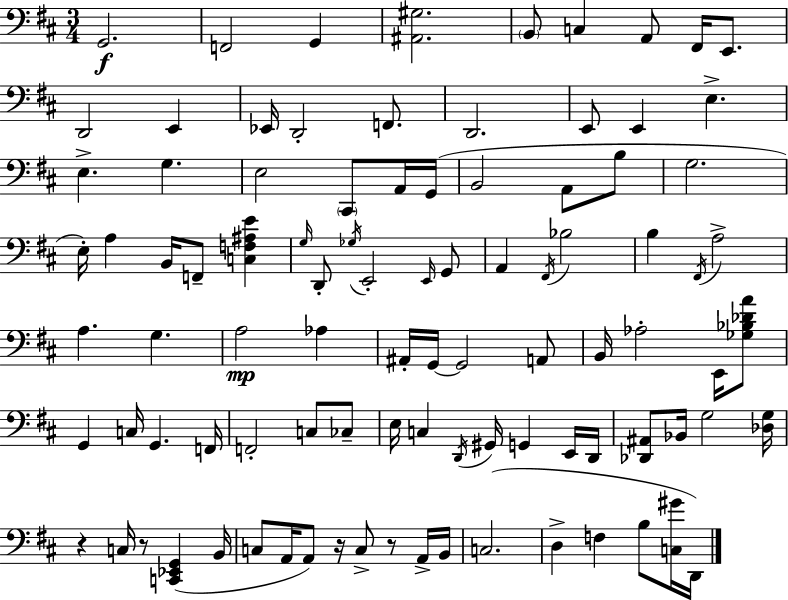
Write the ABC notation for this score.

X:1
T:
M:3/4
L:1/8
K:D clef=bass
!f!G,,6 | =F,,4 G,,2 | [^A,,^G,]6 | B,, =C,2 A,, F,,/2 E,,3/2 |
D,,4 E,,2 | _E,,/2 .D,,4 =F,,3/2 | D,,6 | E,, E,,2 !accent!E,3 |
!accent!E,3 G,3 | E,4 C,, A,,/2 (G,,/2 | B,,4 A,, B, | G,6 |
.E,/2) A,2 B,,/2 !tenuto!=F,, [=C,=F,^A,E]2 | {G,/2} .D,, {/_G,/2} .E,,4 {E,,/2} =G,, | A,,2 {/F,,/2} _B,4 | B,2 {/F,,/2} !accent!A,4 |
A,3 G,3 | !mp!A,4 _A,2 | .^A,,/2 G,,/2- G,,4 =A,, | B,,/2 ._A,4 E,,/2 [_G,_B,_D=A] |
G,,2 =C,/2 G,,3 =F,,/2 | .=F,,4 =C, !tenuto!_C, | E,/2 =C,2 {/D,,/2} ^G,,/2 =G,,2 E,,/2 D,,/2 | [_D,,^A,,] _B,,/2 G,4 [_D,G,]/2 |
z2 =C,/2 z ([=C,,_E,,G,,]2 B,,/2 | =C, A,,/2 A,,) z/2 !accent!=C, z !accent!A,,/2 B,,/2 | (=C,6 | !accent!D,2 =F,2 B, [=C,^G]/2 D,,/2) |]